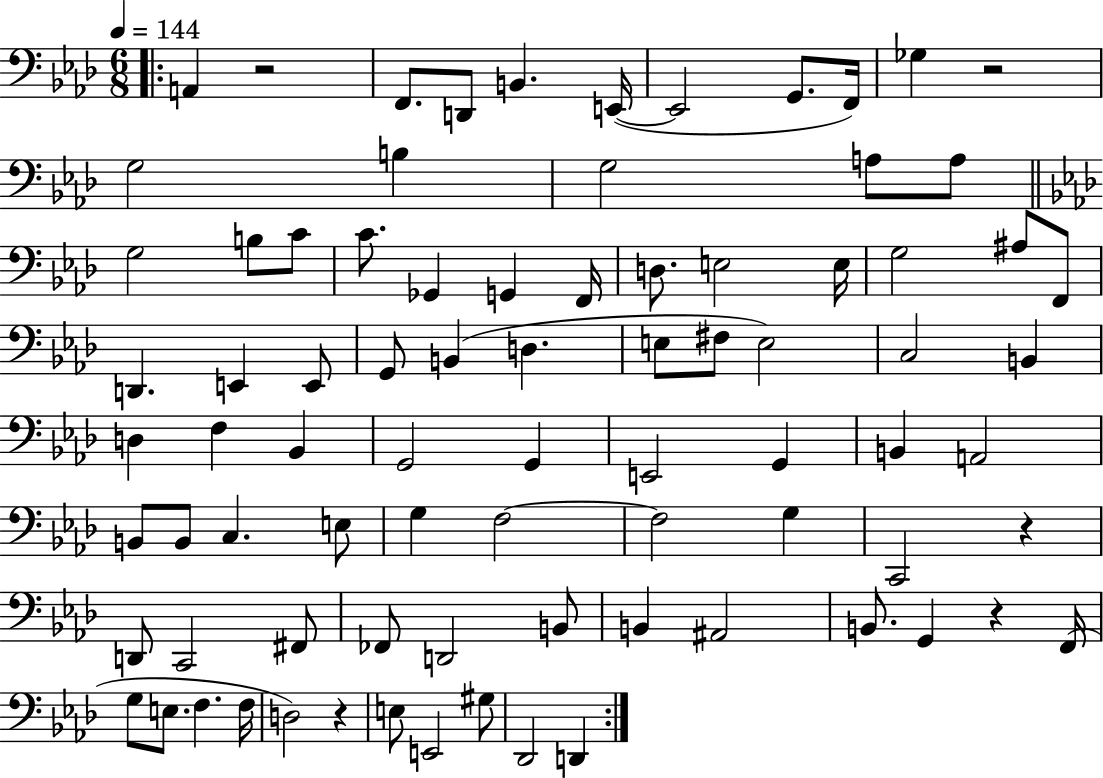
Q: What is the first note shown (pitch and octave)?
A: A2